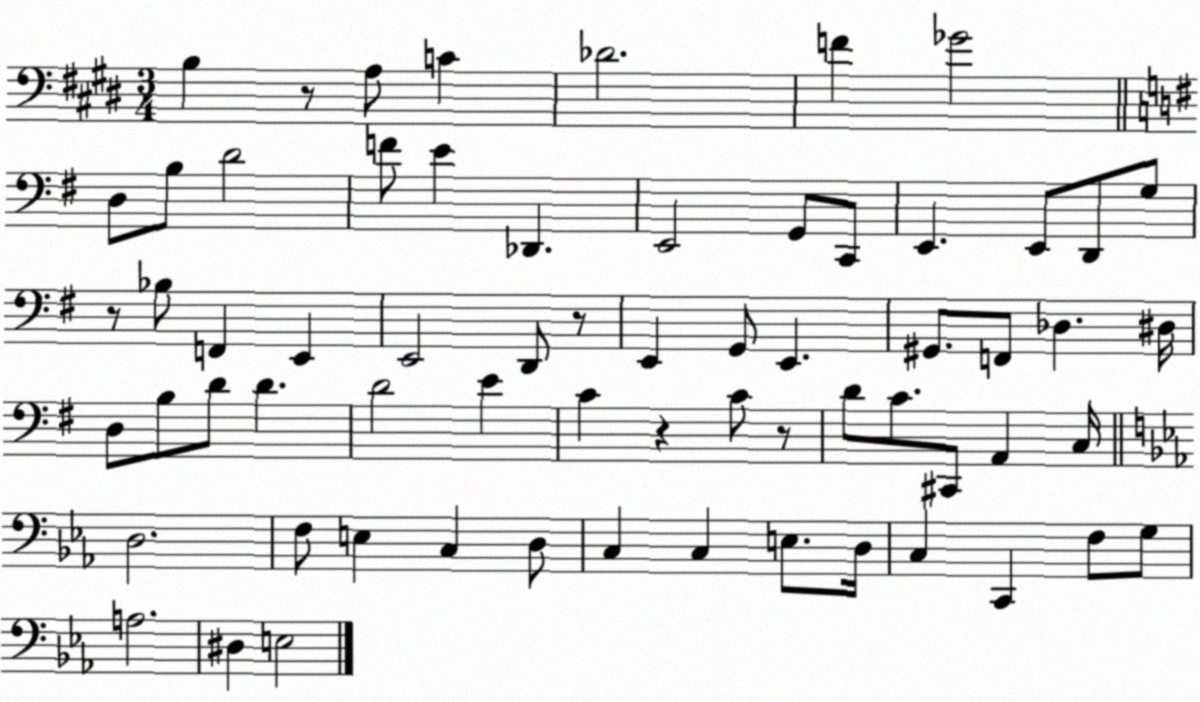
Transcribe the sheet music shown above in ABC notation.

X:1
T:
M:3/4
L:1/8
K:E clef=bass
B,2 z A, =C2 | _D6 | =F2 _G4 ||
K:G clef=bass
D, B, D4 | =F E2 _D,,3 | E,,4 G,, C,, | E,,3 E,, D,, G, |
z _B, =F,,2 E,,2 | E,,4 D,, z | E,,2 G,, E,,3 | ^G,,3/2 =F,, _D,3 ^D,/2 |
D, B, D D3 | D4 E2 | C2 z2 C z | D C3/2 ^C,, A,,2 =C,/2 ||
K:Eb clef=bass
D,6 | F, =E,2 C,2 D, | C,2 C,2 =E,3/2 D,/2 | C,2 C,,2 F, G, |
=A,6 | ^D,2 =E,4 |]